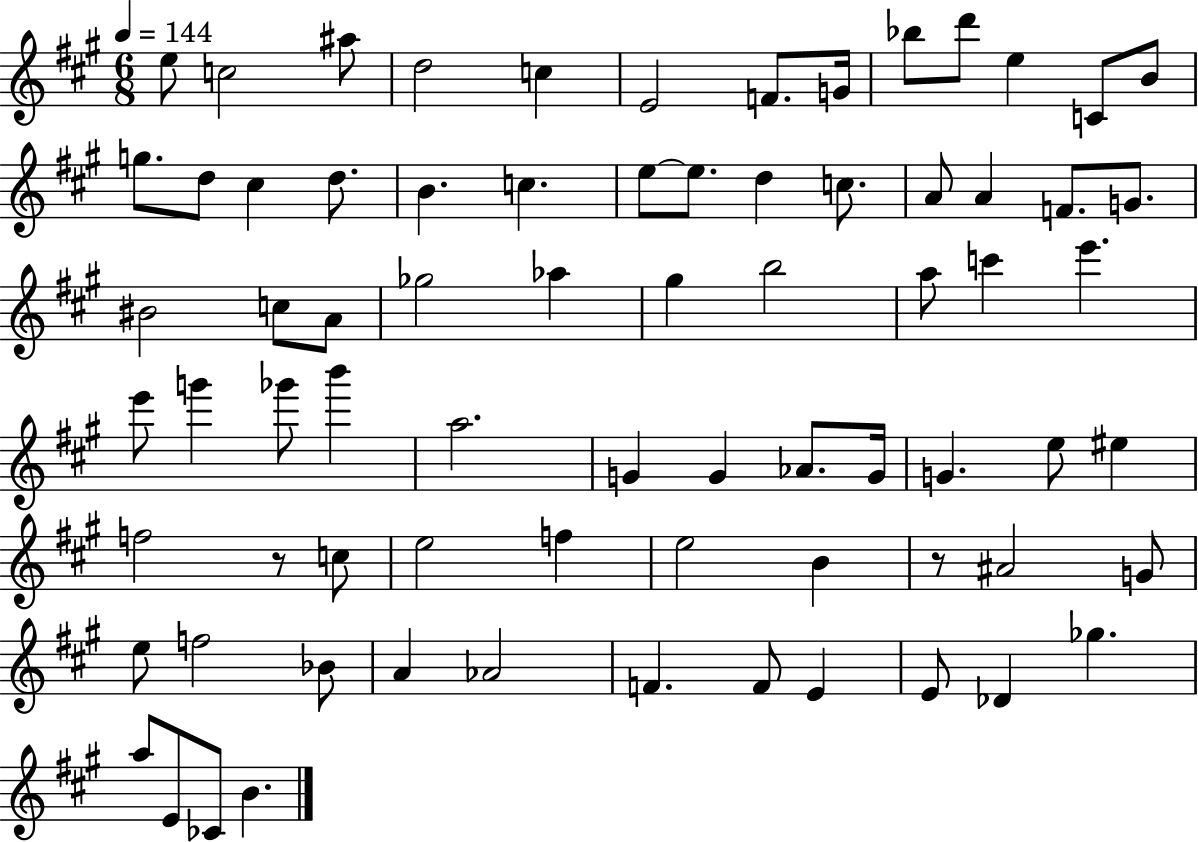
X:1
T:
M:6/8
L:1/8
Q:1/4=144
K:A
e =c4 ^a | d4 =c2 | E4 =F3/2 =G/2 | _b d' e2 =C =B |
=g3/2 d c2 d3/2 | B3 =c3 | e- e3/2 d2 =c3/2 | A A2 =F3/2 =G3/2 |
^B4 =c A | _g4 _a2 | g2 b4 | a =c'2 e'3 |
e' =g'2 _g' b'2 | a6 | =G2 =G2 _A3/2 =G/2 | =G3 e ^e2 |
=f4 z =c | e4 =f2 | e4 B2 | z ^A4 =G |
e =f4 _B | A2 _A4 | =F3 =F E2 | E _D2 _g3 |
a E _C B3 |]